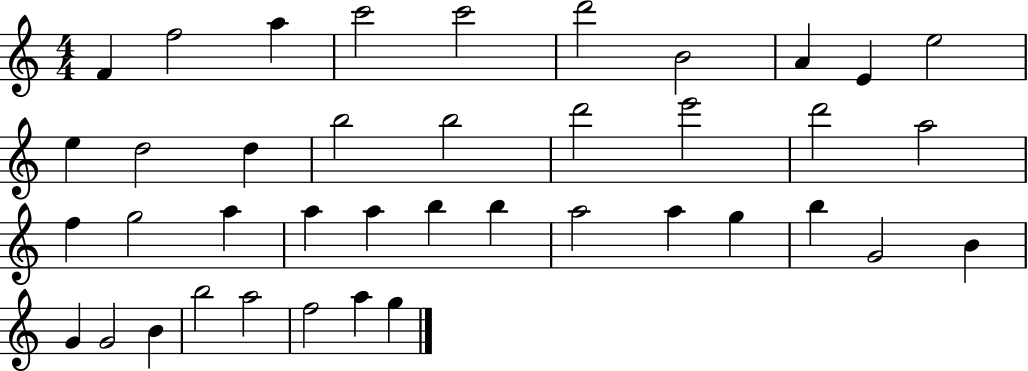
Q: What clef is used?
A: treble